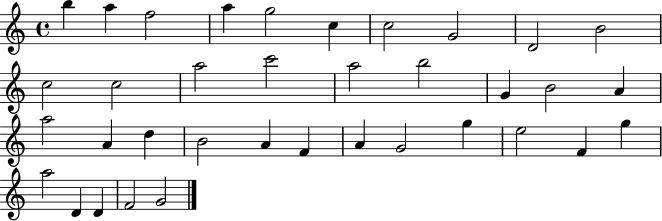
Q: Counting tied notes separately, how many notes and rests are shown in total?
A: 36